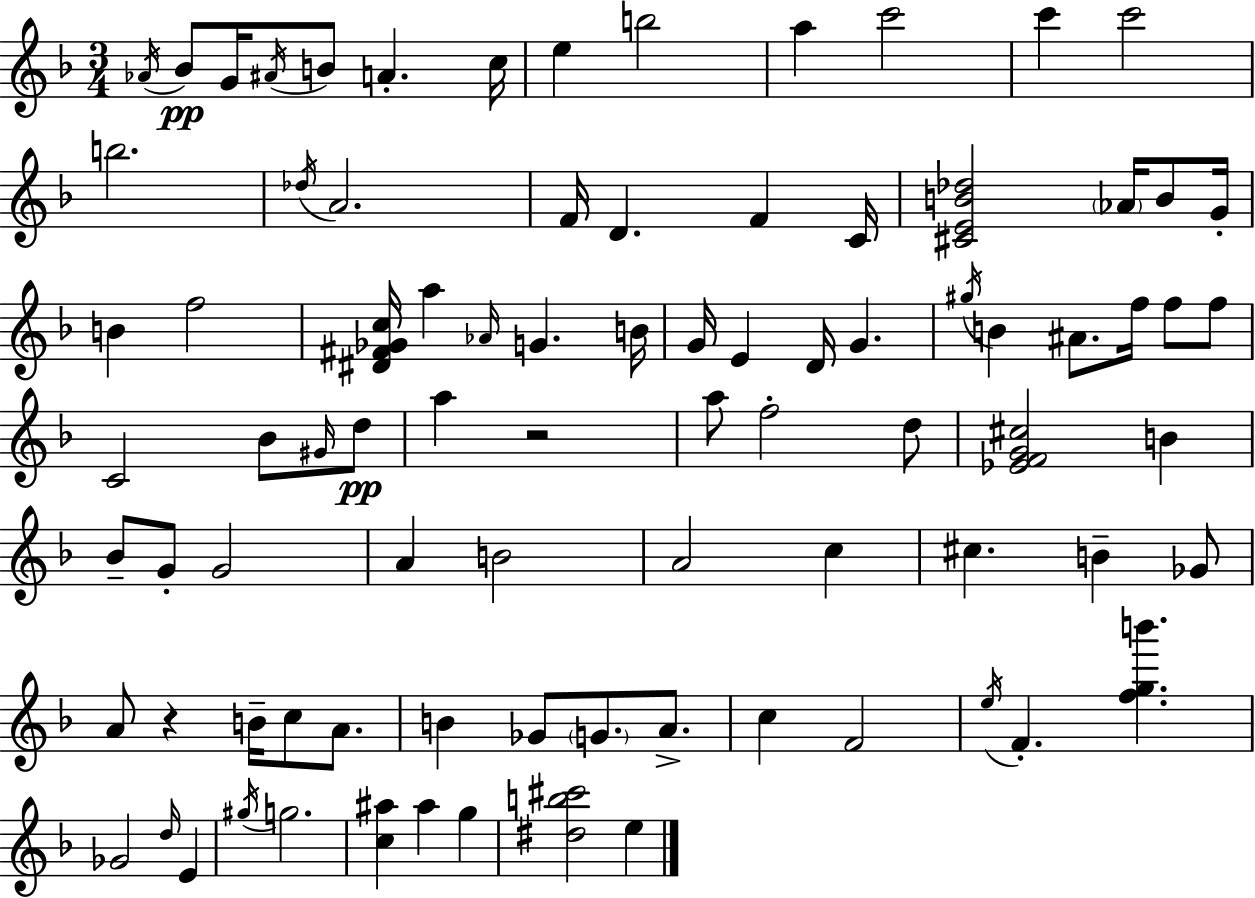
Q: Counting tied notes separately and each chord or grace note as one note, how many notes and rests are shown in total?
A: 86